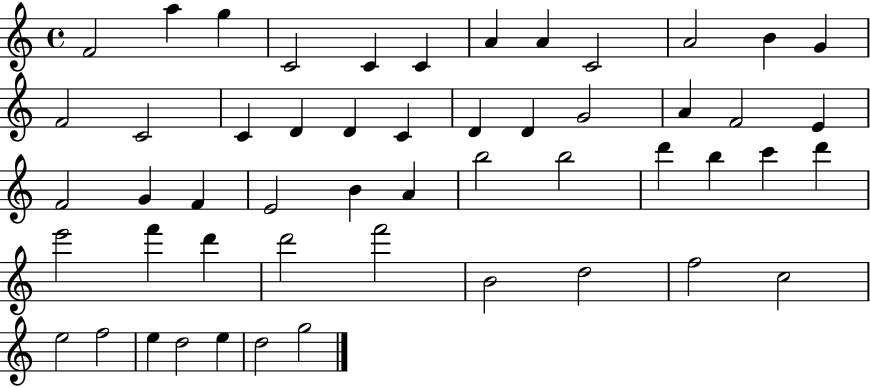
{
  \clef treble
  \time 4/4
  \defaultTimeSignature
  \key c \major
  f'2 a''4 g''4 | c'2 c'4 c'4 | a'4 a'4 c'2 | a'2 b'4 g'4 | \break f'2 c'2 | c'4 d'4 d'4 c'4 | d'4 d'4 g'2 | a'4 f'2 e'4 | \break f'2 g'4 f'4 | e'2 b'4 a'4 | b''2 b''2 | d'''4 b''4 c'''4 d'''4 | \break e'''2 f'''4 d'''4 | d'''2 f'''2 | b'2 d''2 | f''2 c''2 | \break e''2 f''2 | e''4 d''2 e''4 | d''2 g''2 | \bar "|."
}